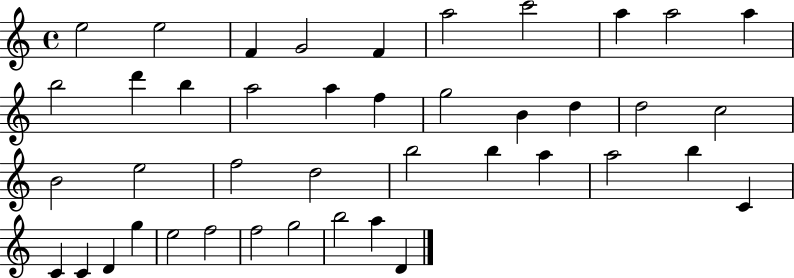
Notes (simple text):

E5/h E5/h F4/q G4/h F4/q A5/h C6/h A5/q A5/h A5/q B5/h D6/q B5/q A5/h A5/q F5/q G5/h B4/q D5/q D5/h C5/h B4/h E5/h F5/h D5/h B5/h B5/q A5/q A5/h B5/q C4/q C4/q C4/q D4/q G5/q E5/h F5/h F5/h G5/h B5/h A5/q D4/q